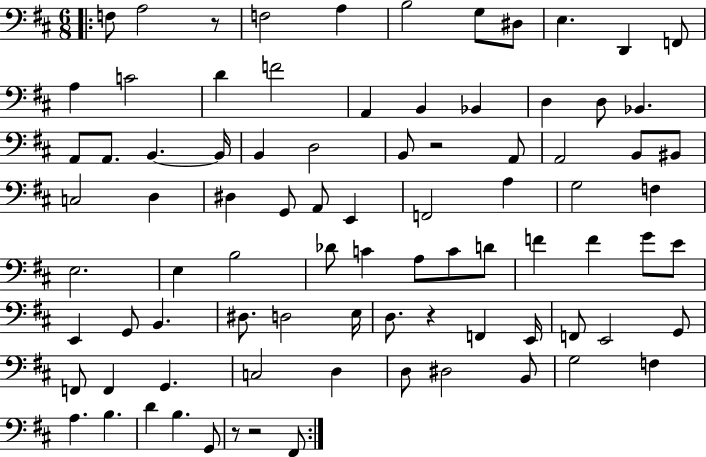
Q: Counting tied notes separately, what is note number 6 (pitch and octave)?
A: G3